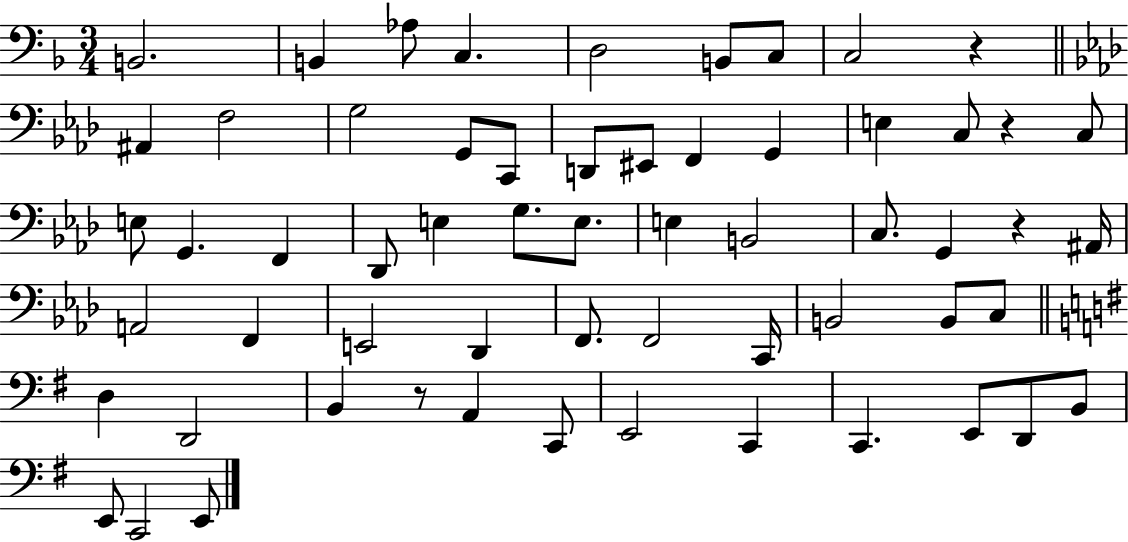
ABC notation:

X:1
T:
M:3/4
L:1/8
K:F clef=bass
=B,,6 | =B,,2 _A, C,3 | D,4 =B,, C, | C,4 z2 ||
K:Fm clef=bass
^A,,2 F,4 | G,4 G,, C,, | =D,, ^E,, F,,2 G,,2 | =E,2 C, z2 C, |
=E, G,,3 F,,2 | D,, =E,2 G,3/2 =E,3/2 | =E,2 =B,,4 | C,3/2 G,,2 z2 ^A,,/2 |
=A,,4 F,,2 | =E,,4 D,,2 | F,,3/2 F,,4 C,,/2 | =B,,4 =B,, C, ||
K:G clef=bass
D,2 D,,4 | B,,2 z A,,2 C,, | E,,4 C,,2 | C,,3 E,, D,, B,, |
E,, C,,4 E,, |]